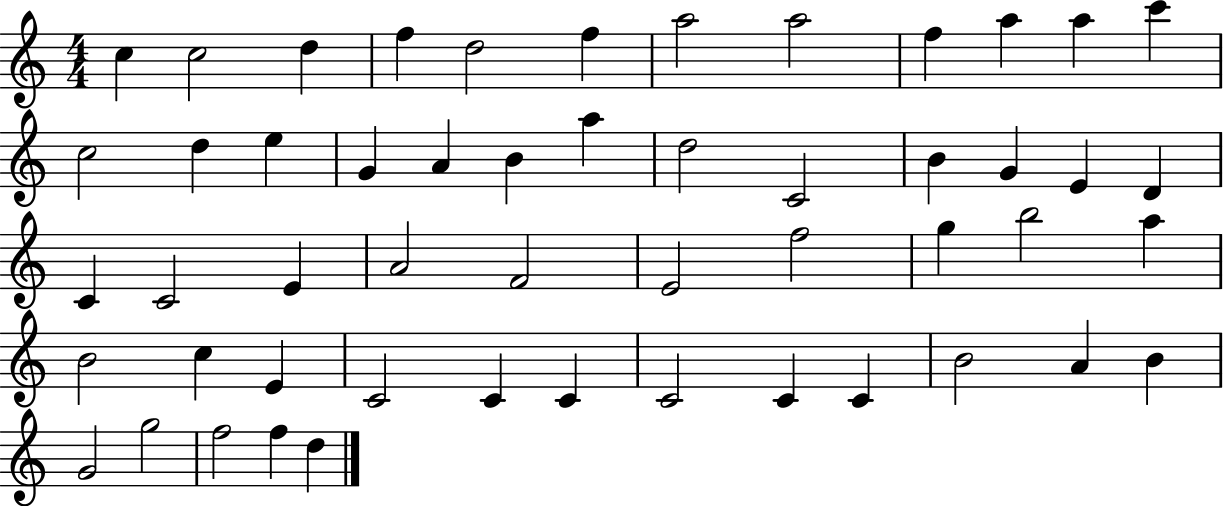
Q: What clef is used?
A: treble